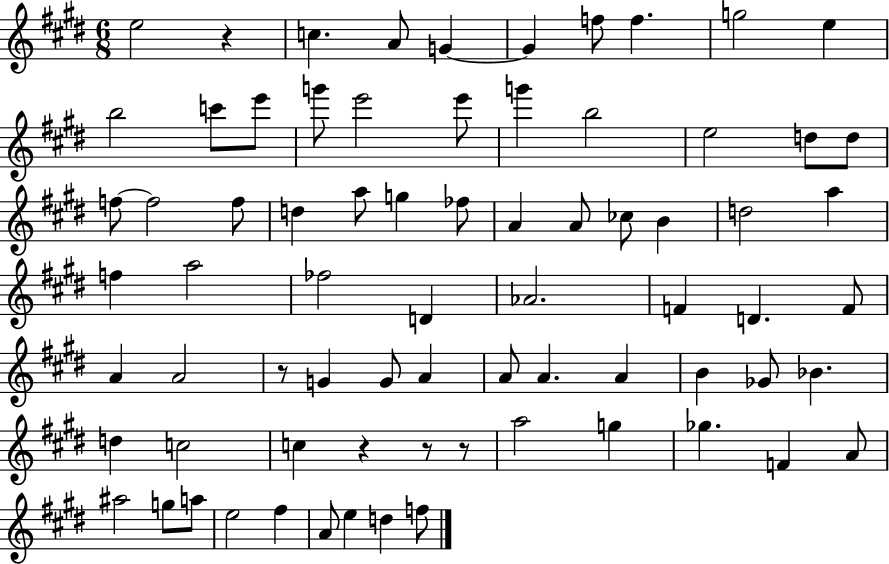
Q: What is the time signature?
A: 6/8